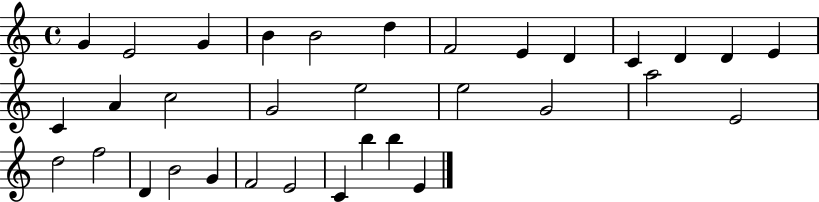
{
  \clef treble
  \time 4/4
  \defaultTimeSignature
  \key c \major
  g'4 e'2 g'4 | b'4 b'2 d''4 | f'2 e'4 d'4 | c'4 d'4 d'4 e'4 | \break c'4 a'4 c''2 | g'2 e''2 | e''2 g'2 | a''2 e'2 | \break d''2 f''2 | d'4 b'2 g'4 | f'2 e'2 | c'4 b''4 b''4 e'4 | \break \bar "|."
}